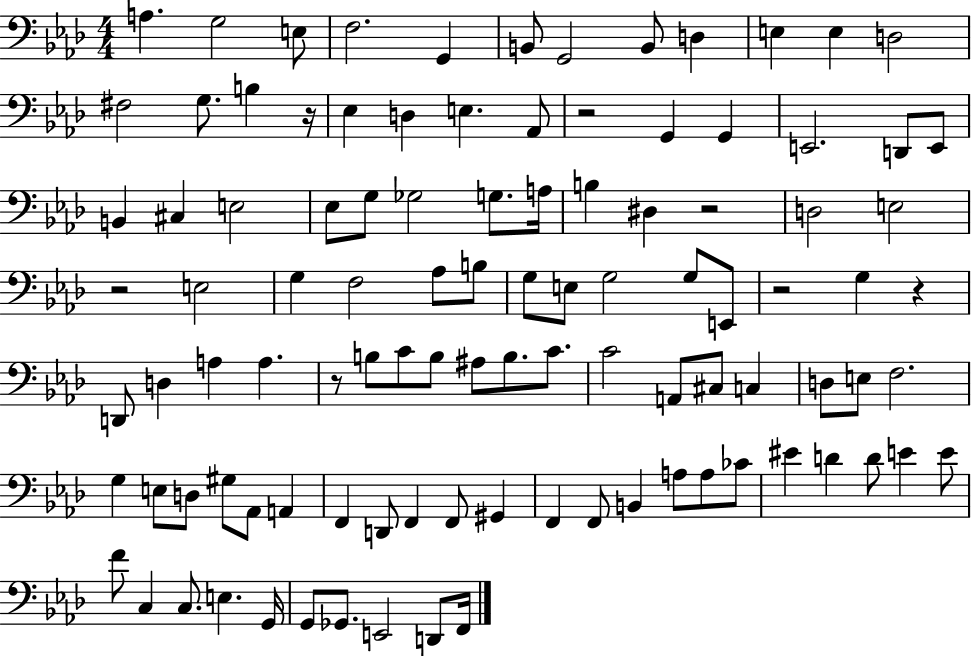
X:1
T:
M:4/4
L:1/8
K:Ab clef=bass
=A,3 G,4 =E, | F,6 G,,2 | =B,, G,,4 =B,, =D,2 | =E,2 =E,2 =D,4 |
^F,4 G,3/2 =B,2 z/2 | E,2 =D,2 =E,3 A,, | z4 G,,2 G,,2 | =E,,6 =D,, =E,, |
=B,,2 ^C,2 =E,4 | E, G, _G,4 =G,3/2 =A,/2 | =B,2 ^D,2 z4 | =D,4 =E,4 |
z4 =E,4 | G,2 F,4 A, =B, | G, =E, G,4 G, =E,, | z4 G,2 z2 |
=D,, =D,2 =A,2 =A,3 | z =B, C =B, ^A, =B,3/2 C3/2 | C4 =A,, ^C, =C,2 | =D, =E, F,6 |
G,2 =E, =D, ^G, A,, =A,,2 | F,,2 =D,, F,,2 F,, ^G,,2 | F,,2 F,, =B,,2 =A, =A, _C | ^E2 =D2 =D =E2 =E |
F C,2 C,3/2 =E,3 G,,/2 | G,, _G,,3/2 =E,,4 =D,, F,,/2 |]